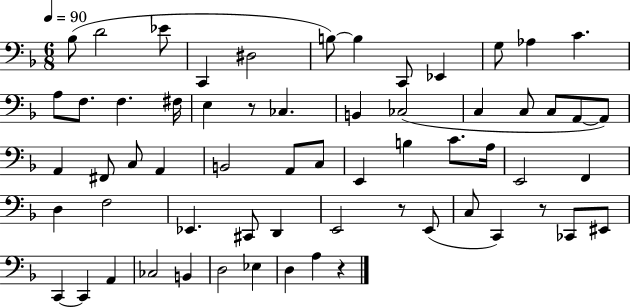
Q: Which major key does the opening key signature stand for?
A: F major